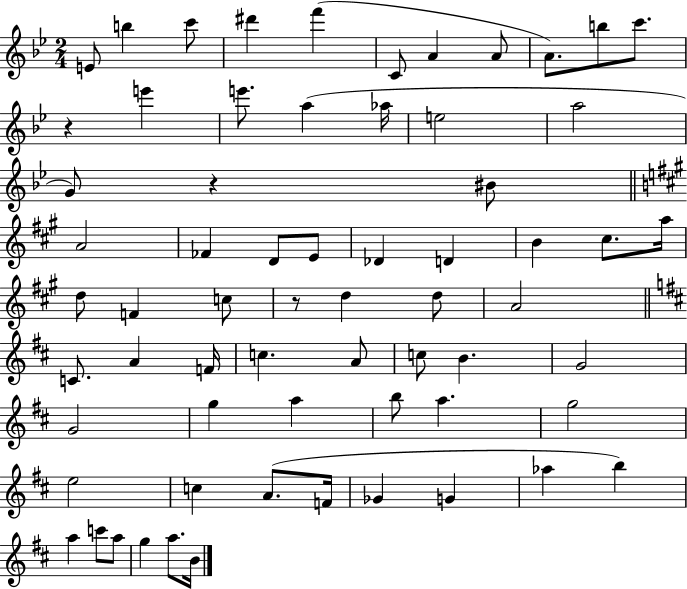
{
  \clef treble
  \numericTimeSignature
  \time 2/4
  \key bes \major
  e'8 b''4 c'''8 | dis'''4 f'''4( | c'8 a'4 a'8 | a'8.) b''8 c'''8. | \break r4 e'''4 | e'''8. a''4( aes''16 | e''2 | a''2 | \break g'8) r4 bis'8 | \bar "||" \break \key a \major a'2 | fes'4 d'8 e'8 | des'4 d'4 | b'4 cis''8. a''16 | \break d''8 f'4 c''8 | r8 d''4 d''8 | a'2 | \bar "||" \break \key b \minor c'8. a'4 f'16 | c''4. a'8 | c''8 b'4. | g'2 | \break g'2 | g''4 a''4 | b''8 a''4. | g''2 | \break e''2 | c''4 a'8.( f'16 | ges'4 g'4 | aes''4 b''4) | \break a''4 c'''8 a''8 | g''4 a''8. b'16 | \bar "|."
}